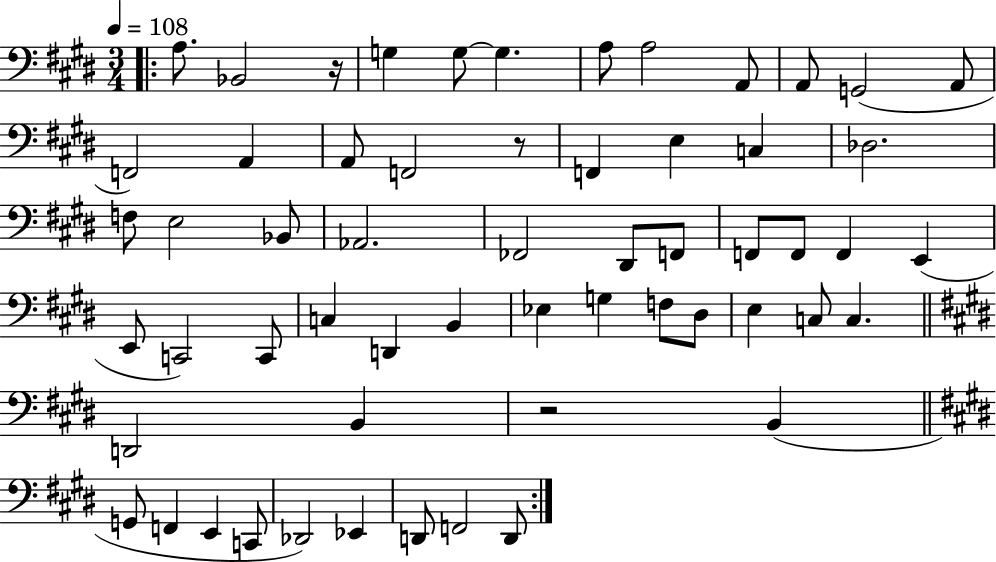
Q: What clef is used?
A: bass